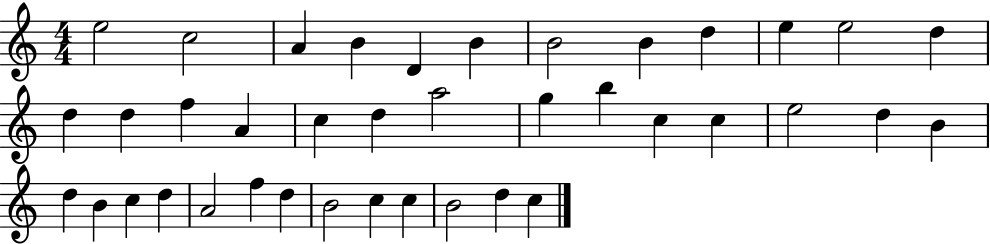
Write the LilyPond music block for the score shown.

{
  \clef treble
  \numericTimeSignature
  \time 4/4
  \key c \major
  e''2 c''2 | a'4 b'4 d'4 b'4 | b'2 b'4 d''4 | e''4 e''2 d''4 | \break d''4 d''4 f''4 a'4 | c''4 d''4 a''2 | g''4 b''4 c''4 c''4 | e''2 d''4 b'4 | \break d''4 b'4 c''4 d''4 | a'2 f''4 d''4 | b'2 c''4 c''4 | b'2 d''4 c''4 | \break \bar "|."
}